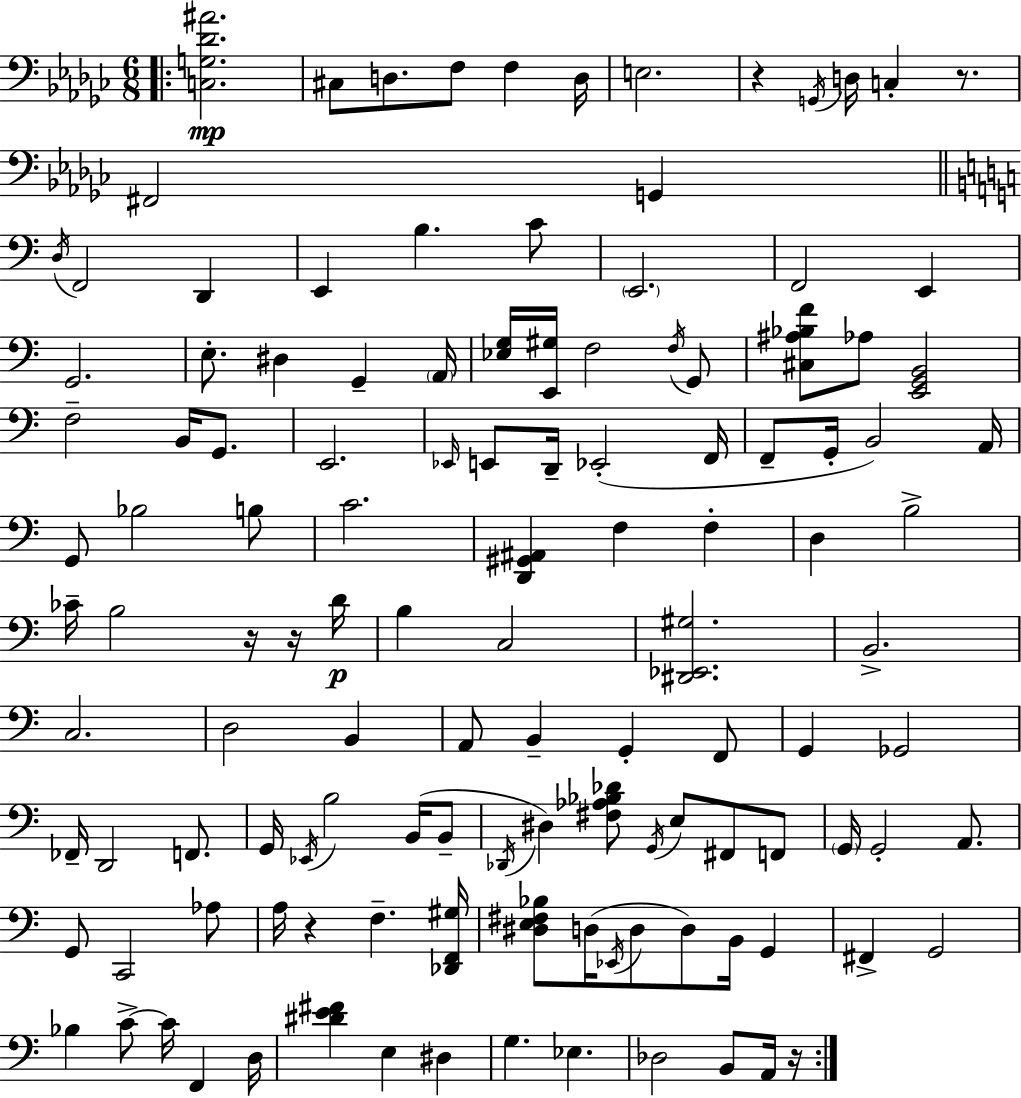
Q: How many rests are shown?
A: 6